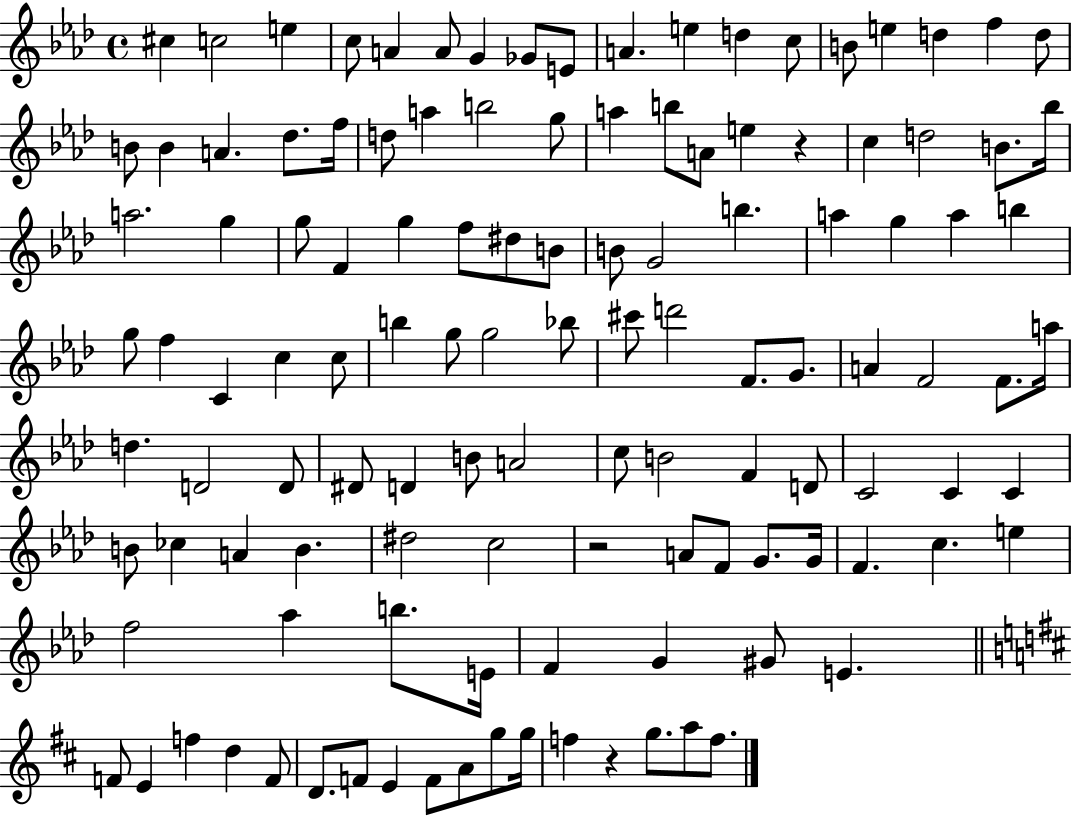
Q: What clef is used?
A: treble